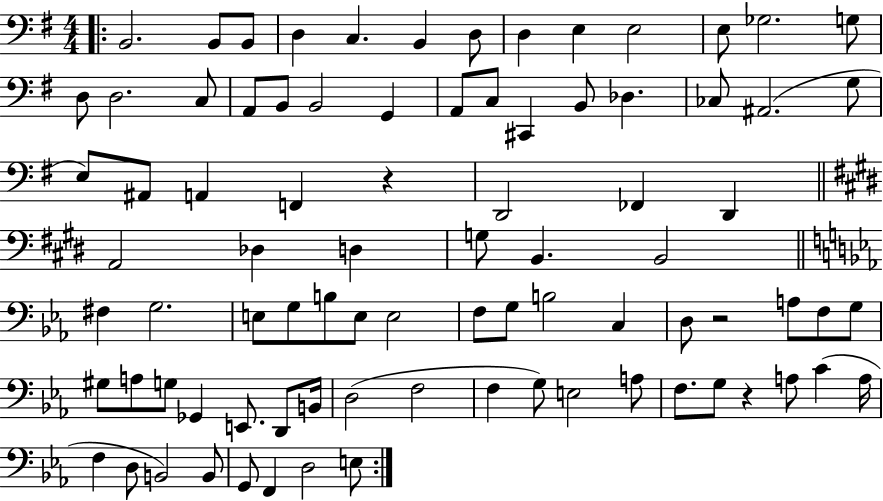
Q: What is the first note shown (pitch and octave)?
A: B2